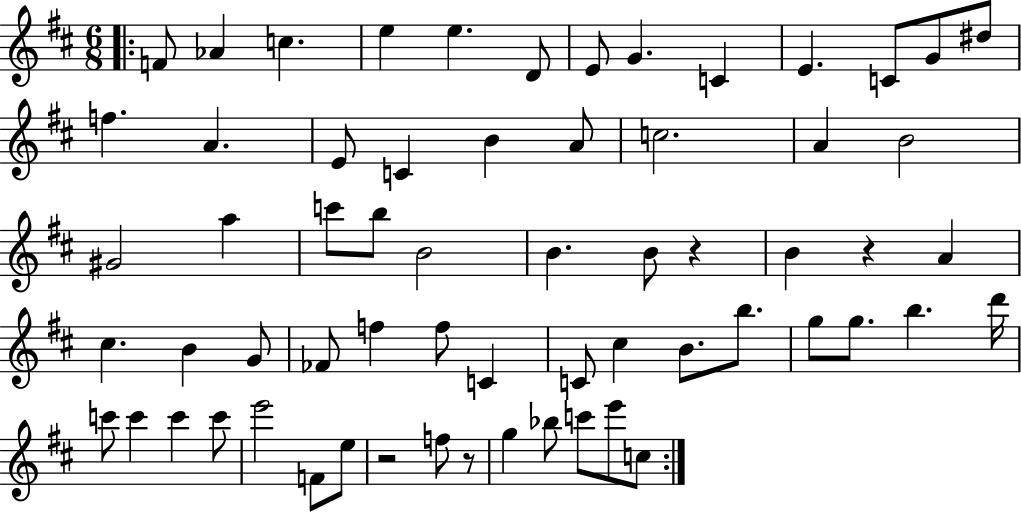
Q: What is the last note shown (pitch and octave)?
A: C5